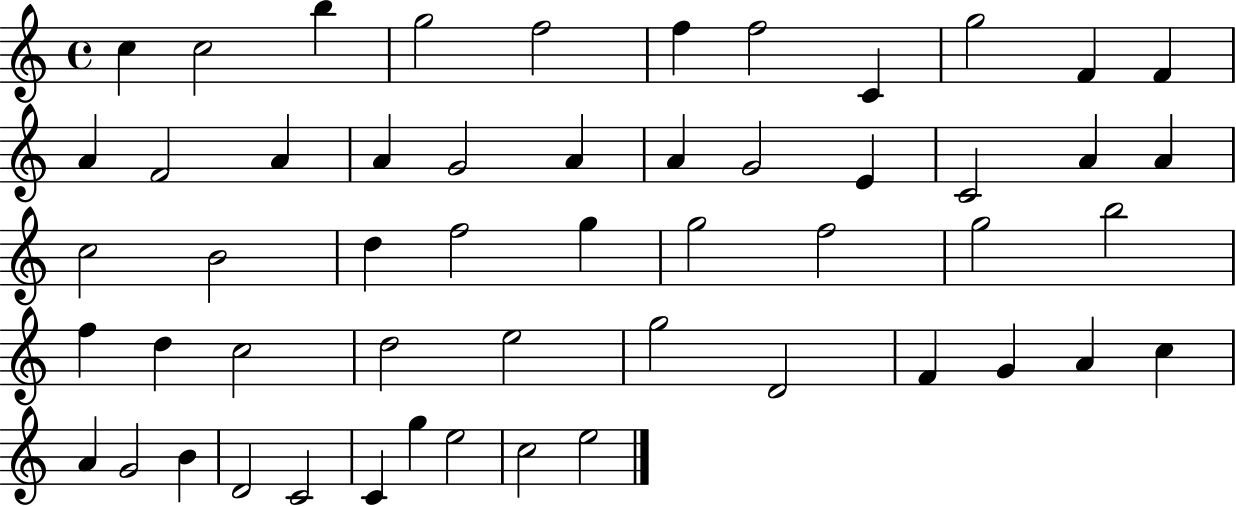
{
  \clef treble
  \time 4/4
  \defaultTimeSignature
  \key c \major
  c''4 c''2 b''4 | g''2 f''2 | f''4 f''2 c'4 | g''2 f'4 f'4 | \break a'4 f'2 a'4 | a'4 g'2 a'4 | a'4 g'2 e'4 | c'2 a'4 a'4 | \break c''2 b'2 | d''4 f''2 g''4 | g''2 f''2 | g''2 b''2 | \break f''4 d''4 c''2 | d''2 e''2 | g''2 d'2 | f'4 g'4 a'4 c''4 | \break a'4 g'2 b'4 | d'2 c'2 | c'4 g''4 e''2 | c''2 e''2 | \break \bar "|."
}